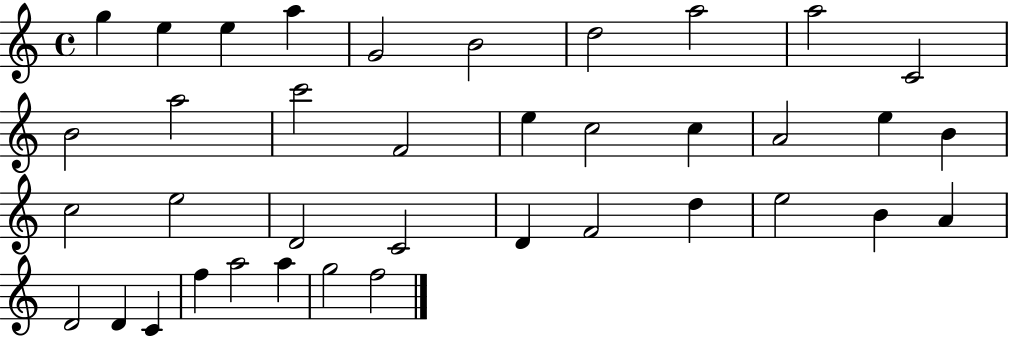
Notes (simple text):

G5/q E5/q E5/q A5/q G4/h B4/h D5/h A5/h A5/h C4/h B4/h A5/h C6/h F4/h E5/q C5/h C5/q A4/h E5/q B4/q C5/h E5/h D4/h C4/h D4/q F4/h D5/q E5/h B4/q A4/q D4/h D4/q C4/q F5/q A5/h A5/q G5/h F5/h